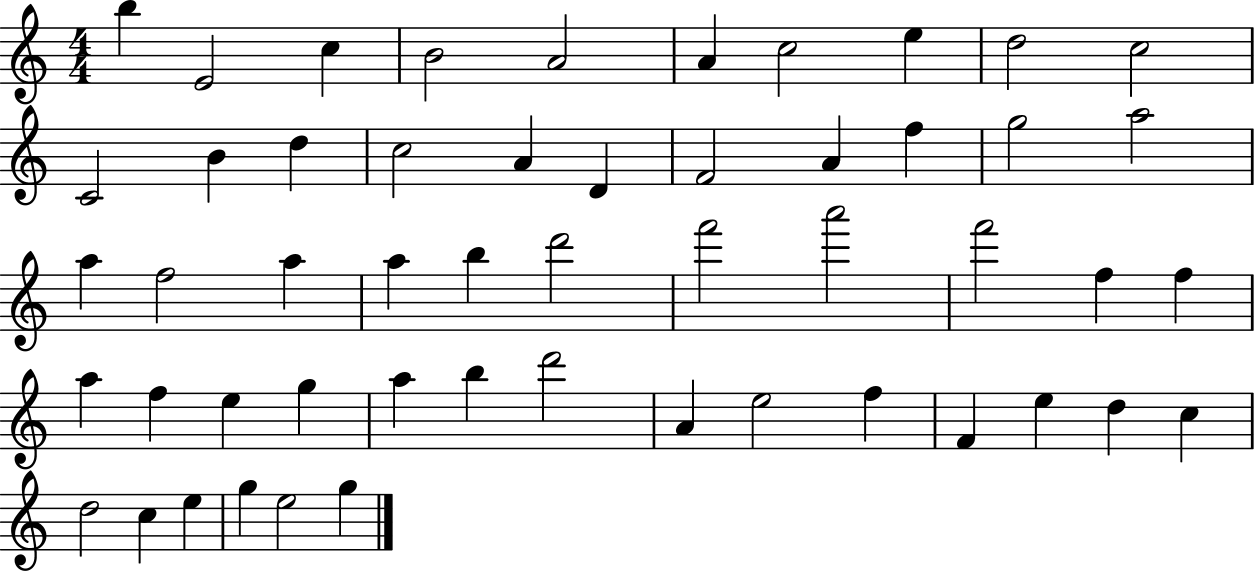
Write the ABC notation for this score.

X:1
T:
M:4/4
L:1/8
K:C
b2 E4 c2 | B4 A4 | A2 c4 e2 | d4 c4 |
C4 B2 d2 | c4 A2 D2 | F4 A2 f2 | g4 a4 |
a2 f4 a2 | a2 b2 d'4 | f'4 a'4 | f'4 f2 f2 |
a2 f2 e2 g2 | a2 b2 d'4 | A2 e4 f2 | F2 e2 d2 c2 |
d4 c2 e2 | g2 e4 g2 |]